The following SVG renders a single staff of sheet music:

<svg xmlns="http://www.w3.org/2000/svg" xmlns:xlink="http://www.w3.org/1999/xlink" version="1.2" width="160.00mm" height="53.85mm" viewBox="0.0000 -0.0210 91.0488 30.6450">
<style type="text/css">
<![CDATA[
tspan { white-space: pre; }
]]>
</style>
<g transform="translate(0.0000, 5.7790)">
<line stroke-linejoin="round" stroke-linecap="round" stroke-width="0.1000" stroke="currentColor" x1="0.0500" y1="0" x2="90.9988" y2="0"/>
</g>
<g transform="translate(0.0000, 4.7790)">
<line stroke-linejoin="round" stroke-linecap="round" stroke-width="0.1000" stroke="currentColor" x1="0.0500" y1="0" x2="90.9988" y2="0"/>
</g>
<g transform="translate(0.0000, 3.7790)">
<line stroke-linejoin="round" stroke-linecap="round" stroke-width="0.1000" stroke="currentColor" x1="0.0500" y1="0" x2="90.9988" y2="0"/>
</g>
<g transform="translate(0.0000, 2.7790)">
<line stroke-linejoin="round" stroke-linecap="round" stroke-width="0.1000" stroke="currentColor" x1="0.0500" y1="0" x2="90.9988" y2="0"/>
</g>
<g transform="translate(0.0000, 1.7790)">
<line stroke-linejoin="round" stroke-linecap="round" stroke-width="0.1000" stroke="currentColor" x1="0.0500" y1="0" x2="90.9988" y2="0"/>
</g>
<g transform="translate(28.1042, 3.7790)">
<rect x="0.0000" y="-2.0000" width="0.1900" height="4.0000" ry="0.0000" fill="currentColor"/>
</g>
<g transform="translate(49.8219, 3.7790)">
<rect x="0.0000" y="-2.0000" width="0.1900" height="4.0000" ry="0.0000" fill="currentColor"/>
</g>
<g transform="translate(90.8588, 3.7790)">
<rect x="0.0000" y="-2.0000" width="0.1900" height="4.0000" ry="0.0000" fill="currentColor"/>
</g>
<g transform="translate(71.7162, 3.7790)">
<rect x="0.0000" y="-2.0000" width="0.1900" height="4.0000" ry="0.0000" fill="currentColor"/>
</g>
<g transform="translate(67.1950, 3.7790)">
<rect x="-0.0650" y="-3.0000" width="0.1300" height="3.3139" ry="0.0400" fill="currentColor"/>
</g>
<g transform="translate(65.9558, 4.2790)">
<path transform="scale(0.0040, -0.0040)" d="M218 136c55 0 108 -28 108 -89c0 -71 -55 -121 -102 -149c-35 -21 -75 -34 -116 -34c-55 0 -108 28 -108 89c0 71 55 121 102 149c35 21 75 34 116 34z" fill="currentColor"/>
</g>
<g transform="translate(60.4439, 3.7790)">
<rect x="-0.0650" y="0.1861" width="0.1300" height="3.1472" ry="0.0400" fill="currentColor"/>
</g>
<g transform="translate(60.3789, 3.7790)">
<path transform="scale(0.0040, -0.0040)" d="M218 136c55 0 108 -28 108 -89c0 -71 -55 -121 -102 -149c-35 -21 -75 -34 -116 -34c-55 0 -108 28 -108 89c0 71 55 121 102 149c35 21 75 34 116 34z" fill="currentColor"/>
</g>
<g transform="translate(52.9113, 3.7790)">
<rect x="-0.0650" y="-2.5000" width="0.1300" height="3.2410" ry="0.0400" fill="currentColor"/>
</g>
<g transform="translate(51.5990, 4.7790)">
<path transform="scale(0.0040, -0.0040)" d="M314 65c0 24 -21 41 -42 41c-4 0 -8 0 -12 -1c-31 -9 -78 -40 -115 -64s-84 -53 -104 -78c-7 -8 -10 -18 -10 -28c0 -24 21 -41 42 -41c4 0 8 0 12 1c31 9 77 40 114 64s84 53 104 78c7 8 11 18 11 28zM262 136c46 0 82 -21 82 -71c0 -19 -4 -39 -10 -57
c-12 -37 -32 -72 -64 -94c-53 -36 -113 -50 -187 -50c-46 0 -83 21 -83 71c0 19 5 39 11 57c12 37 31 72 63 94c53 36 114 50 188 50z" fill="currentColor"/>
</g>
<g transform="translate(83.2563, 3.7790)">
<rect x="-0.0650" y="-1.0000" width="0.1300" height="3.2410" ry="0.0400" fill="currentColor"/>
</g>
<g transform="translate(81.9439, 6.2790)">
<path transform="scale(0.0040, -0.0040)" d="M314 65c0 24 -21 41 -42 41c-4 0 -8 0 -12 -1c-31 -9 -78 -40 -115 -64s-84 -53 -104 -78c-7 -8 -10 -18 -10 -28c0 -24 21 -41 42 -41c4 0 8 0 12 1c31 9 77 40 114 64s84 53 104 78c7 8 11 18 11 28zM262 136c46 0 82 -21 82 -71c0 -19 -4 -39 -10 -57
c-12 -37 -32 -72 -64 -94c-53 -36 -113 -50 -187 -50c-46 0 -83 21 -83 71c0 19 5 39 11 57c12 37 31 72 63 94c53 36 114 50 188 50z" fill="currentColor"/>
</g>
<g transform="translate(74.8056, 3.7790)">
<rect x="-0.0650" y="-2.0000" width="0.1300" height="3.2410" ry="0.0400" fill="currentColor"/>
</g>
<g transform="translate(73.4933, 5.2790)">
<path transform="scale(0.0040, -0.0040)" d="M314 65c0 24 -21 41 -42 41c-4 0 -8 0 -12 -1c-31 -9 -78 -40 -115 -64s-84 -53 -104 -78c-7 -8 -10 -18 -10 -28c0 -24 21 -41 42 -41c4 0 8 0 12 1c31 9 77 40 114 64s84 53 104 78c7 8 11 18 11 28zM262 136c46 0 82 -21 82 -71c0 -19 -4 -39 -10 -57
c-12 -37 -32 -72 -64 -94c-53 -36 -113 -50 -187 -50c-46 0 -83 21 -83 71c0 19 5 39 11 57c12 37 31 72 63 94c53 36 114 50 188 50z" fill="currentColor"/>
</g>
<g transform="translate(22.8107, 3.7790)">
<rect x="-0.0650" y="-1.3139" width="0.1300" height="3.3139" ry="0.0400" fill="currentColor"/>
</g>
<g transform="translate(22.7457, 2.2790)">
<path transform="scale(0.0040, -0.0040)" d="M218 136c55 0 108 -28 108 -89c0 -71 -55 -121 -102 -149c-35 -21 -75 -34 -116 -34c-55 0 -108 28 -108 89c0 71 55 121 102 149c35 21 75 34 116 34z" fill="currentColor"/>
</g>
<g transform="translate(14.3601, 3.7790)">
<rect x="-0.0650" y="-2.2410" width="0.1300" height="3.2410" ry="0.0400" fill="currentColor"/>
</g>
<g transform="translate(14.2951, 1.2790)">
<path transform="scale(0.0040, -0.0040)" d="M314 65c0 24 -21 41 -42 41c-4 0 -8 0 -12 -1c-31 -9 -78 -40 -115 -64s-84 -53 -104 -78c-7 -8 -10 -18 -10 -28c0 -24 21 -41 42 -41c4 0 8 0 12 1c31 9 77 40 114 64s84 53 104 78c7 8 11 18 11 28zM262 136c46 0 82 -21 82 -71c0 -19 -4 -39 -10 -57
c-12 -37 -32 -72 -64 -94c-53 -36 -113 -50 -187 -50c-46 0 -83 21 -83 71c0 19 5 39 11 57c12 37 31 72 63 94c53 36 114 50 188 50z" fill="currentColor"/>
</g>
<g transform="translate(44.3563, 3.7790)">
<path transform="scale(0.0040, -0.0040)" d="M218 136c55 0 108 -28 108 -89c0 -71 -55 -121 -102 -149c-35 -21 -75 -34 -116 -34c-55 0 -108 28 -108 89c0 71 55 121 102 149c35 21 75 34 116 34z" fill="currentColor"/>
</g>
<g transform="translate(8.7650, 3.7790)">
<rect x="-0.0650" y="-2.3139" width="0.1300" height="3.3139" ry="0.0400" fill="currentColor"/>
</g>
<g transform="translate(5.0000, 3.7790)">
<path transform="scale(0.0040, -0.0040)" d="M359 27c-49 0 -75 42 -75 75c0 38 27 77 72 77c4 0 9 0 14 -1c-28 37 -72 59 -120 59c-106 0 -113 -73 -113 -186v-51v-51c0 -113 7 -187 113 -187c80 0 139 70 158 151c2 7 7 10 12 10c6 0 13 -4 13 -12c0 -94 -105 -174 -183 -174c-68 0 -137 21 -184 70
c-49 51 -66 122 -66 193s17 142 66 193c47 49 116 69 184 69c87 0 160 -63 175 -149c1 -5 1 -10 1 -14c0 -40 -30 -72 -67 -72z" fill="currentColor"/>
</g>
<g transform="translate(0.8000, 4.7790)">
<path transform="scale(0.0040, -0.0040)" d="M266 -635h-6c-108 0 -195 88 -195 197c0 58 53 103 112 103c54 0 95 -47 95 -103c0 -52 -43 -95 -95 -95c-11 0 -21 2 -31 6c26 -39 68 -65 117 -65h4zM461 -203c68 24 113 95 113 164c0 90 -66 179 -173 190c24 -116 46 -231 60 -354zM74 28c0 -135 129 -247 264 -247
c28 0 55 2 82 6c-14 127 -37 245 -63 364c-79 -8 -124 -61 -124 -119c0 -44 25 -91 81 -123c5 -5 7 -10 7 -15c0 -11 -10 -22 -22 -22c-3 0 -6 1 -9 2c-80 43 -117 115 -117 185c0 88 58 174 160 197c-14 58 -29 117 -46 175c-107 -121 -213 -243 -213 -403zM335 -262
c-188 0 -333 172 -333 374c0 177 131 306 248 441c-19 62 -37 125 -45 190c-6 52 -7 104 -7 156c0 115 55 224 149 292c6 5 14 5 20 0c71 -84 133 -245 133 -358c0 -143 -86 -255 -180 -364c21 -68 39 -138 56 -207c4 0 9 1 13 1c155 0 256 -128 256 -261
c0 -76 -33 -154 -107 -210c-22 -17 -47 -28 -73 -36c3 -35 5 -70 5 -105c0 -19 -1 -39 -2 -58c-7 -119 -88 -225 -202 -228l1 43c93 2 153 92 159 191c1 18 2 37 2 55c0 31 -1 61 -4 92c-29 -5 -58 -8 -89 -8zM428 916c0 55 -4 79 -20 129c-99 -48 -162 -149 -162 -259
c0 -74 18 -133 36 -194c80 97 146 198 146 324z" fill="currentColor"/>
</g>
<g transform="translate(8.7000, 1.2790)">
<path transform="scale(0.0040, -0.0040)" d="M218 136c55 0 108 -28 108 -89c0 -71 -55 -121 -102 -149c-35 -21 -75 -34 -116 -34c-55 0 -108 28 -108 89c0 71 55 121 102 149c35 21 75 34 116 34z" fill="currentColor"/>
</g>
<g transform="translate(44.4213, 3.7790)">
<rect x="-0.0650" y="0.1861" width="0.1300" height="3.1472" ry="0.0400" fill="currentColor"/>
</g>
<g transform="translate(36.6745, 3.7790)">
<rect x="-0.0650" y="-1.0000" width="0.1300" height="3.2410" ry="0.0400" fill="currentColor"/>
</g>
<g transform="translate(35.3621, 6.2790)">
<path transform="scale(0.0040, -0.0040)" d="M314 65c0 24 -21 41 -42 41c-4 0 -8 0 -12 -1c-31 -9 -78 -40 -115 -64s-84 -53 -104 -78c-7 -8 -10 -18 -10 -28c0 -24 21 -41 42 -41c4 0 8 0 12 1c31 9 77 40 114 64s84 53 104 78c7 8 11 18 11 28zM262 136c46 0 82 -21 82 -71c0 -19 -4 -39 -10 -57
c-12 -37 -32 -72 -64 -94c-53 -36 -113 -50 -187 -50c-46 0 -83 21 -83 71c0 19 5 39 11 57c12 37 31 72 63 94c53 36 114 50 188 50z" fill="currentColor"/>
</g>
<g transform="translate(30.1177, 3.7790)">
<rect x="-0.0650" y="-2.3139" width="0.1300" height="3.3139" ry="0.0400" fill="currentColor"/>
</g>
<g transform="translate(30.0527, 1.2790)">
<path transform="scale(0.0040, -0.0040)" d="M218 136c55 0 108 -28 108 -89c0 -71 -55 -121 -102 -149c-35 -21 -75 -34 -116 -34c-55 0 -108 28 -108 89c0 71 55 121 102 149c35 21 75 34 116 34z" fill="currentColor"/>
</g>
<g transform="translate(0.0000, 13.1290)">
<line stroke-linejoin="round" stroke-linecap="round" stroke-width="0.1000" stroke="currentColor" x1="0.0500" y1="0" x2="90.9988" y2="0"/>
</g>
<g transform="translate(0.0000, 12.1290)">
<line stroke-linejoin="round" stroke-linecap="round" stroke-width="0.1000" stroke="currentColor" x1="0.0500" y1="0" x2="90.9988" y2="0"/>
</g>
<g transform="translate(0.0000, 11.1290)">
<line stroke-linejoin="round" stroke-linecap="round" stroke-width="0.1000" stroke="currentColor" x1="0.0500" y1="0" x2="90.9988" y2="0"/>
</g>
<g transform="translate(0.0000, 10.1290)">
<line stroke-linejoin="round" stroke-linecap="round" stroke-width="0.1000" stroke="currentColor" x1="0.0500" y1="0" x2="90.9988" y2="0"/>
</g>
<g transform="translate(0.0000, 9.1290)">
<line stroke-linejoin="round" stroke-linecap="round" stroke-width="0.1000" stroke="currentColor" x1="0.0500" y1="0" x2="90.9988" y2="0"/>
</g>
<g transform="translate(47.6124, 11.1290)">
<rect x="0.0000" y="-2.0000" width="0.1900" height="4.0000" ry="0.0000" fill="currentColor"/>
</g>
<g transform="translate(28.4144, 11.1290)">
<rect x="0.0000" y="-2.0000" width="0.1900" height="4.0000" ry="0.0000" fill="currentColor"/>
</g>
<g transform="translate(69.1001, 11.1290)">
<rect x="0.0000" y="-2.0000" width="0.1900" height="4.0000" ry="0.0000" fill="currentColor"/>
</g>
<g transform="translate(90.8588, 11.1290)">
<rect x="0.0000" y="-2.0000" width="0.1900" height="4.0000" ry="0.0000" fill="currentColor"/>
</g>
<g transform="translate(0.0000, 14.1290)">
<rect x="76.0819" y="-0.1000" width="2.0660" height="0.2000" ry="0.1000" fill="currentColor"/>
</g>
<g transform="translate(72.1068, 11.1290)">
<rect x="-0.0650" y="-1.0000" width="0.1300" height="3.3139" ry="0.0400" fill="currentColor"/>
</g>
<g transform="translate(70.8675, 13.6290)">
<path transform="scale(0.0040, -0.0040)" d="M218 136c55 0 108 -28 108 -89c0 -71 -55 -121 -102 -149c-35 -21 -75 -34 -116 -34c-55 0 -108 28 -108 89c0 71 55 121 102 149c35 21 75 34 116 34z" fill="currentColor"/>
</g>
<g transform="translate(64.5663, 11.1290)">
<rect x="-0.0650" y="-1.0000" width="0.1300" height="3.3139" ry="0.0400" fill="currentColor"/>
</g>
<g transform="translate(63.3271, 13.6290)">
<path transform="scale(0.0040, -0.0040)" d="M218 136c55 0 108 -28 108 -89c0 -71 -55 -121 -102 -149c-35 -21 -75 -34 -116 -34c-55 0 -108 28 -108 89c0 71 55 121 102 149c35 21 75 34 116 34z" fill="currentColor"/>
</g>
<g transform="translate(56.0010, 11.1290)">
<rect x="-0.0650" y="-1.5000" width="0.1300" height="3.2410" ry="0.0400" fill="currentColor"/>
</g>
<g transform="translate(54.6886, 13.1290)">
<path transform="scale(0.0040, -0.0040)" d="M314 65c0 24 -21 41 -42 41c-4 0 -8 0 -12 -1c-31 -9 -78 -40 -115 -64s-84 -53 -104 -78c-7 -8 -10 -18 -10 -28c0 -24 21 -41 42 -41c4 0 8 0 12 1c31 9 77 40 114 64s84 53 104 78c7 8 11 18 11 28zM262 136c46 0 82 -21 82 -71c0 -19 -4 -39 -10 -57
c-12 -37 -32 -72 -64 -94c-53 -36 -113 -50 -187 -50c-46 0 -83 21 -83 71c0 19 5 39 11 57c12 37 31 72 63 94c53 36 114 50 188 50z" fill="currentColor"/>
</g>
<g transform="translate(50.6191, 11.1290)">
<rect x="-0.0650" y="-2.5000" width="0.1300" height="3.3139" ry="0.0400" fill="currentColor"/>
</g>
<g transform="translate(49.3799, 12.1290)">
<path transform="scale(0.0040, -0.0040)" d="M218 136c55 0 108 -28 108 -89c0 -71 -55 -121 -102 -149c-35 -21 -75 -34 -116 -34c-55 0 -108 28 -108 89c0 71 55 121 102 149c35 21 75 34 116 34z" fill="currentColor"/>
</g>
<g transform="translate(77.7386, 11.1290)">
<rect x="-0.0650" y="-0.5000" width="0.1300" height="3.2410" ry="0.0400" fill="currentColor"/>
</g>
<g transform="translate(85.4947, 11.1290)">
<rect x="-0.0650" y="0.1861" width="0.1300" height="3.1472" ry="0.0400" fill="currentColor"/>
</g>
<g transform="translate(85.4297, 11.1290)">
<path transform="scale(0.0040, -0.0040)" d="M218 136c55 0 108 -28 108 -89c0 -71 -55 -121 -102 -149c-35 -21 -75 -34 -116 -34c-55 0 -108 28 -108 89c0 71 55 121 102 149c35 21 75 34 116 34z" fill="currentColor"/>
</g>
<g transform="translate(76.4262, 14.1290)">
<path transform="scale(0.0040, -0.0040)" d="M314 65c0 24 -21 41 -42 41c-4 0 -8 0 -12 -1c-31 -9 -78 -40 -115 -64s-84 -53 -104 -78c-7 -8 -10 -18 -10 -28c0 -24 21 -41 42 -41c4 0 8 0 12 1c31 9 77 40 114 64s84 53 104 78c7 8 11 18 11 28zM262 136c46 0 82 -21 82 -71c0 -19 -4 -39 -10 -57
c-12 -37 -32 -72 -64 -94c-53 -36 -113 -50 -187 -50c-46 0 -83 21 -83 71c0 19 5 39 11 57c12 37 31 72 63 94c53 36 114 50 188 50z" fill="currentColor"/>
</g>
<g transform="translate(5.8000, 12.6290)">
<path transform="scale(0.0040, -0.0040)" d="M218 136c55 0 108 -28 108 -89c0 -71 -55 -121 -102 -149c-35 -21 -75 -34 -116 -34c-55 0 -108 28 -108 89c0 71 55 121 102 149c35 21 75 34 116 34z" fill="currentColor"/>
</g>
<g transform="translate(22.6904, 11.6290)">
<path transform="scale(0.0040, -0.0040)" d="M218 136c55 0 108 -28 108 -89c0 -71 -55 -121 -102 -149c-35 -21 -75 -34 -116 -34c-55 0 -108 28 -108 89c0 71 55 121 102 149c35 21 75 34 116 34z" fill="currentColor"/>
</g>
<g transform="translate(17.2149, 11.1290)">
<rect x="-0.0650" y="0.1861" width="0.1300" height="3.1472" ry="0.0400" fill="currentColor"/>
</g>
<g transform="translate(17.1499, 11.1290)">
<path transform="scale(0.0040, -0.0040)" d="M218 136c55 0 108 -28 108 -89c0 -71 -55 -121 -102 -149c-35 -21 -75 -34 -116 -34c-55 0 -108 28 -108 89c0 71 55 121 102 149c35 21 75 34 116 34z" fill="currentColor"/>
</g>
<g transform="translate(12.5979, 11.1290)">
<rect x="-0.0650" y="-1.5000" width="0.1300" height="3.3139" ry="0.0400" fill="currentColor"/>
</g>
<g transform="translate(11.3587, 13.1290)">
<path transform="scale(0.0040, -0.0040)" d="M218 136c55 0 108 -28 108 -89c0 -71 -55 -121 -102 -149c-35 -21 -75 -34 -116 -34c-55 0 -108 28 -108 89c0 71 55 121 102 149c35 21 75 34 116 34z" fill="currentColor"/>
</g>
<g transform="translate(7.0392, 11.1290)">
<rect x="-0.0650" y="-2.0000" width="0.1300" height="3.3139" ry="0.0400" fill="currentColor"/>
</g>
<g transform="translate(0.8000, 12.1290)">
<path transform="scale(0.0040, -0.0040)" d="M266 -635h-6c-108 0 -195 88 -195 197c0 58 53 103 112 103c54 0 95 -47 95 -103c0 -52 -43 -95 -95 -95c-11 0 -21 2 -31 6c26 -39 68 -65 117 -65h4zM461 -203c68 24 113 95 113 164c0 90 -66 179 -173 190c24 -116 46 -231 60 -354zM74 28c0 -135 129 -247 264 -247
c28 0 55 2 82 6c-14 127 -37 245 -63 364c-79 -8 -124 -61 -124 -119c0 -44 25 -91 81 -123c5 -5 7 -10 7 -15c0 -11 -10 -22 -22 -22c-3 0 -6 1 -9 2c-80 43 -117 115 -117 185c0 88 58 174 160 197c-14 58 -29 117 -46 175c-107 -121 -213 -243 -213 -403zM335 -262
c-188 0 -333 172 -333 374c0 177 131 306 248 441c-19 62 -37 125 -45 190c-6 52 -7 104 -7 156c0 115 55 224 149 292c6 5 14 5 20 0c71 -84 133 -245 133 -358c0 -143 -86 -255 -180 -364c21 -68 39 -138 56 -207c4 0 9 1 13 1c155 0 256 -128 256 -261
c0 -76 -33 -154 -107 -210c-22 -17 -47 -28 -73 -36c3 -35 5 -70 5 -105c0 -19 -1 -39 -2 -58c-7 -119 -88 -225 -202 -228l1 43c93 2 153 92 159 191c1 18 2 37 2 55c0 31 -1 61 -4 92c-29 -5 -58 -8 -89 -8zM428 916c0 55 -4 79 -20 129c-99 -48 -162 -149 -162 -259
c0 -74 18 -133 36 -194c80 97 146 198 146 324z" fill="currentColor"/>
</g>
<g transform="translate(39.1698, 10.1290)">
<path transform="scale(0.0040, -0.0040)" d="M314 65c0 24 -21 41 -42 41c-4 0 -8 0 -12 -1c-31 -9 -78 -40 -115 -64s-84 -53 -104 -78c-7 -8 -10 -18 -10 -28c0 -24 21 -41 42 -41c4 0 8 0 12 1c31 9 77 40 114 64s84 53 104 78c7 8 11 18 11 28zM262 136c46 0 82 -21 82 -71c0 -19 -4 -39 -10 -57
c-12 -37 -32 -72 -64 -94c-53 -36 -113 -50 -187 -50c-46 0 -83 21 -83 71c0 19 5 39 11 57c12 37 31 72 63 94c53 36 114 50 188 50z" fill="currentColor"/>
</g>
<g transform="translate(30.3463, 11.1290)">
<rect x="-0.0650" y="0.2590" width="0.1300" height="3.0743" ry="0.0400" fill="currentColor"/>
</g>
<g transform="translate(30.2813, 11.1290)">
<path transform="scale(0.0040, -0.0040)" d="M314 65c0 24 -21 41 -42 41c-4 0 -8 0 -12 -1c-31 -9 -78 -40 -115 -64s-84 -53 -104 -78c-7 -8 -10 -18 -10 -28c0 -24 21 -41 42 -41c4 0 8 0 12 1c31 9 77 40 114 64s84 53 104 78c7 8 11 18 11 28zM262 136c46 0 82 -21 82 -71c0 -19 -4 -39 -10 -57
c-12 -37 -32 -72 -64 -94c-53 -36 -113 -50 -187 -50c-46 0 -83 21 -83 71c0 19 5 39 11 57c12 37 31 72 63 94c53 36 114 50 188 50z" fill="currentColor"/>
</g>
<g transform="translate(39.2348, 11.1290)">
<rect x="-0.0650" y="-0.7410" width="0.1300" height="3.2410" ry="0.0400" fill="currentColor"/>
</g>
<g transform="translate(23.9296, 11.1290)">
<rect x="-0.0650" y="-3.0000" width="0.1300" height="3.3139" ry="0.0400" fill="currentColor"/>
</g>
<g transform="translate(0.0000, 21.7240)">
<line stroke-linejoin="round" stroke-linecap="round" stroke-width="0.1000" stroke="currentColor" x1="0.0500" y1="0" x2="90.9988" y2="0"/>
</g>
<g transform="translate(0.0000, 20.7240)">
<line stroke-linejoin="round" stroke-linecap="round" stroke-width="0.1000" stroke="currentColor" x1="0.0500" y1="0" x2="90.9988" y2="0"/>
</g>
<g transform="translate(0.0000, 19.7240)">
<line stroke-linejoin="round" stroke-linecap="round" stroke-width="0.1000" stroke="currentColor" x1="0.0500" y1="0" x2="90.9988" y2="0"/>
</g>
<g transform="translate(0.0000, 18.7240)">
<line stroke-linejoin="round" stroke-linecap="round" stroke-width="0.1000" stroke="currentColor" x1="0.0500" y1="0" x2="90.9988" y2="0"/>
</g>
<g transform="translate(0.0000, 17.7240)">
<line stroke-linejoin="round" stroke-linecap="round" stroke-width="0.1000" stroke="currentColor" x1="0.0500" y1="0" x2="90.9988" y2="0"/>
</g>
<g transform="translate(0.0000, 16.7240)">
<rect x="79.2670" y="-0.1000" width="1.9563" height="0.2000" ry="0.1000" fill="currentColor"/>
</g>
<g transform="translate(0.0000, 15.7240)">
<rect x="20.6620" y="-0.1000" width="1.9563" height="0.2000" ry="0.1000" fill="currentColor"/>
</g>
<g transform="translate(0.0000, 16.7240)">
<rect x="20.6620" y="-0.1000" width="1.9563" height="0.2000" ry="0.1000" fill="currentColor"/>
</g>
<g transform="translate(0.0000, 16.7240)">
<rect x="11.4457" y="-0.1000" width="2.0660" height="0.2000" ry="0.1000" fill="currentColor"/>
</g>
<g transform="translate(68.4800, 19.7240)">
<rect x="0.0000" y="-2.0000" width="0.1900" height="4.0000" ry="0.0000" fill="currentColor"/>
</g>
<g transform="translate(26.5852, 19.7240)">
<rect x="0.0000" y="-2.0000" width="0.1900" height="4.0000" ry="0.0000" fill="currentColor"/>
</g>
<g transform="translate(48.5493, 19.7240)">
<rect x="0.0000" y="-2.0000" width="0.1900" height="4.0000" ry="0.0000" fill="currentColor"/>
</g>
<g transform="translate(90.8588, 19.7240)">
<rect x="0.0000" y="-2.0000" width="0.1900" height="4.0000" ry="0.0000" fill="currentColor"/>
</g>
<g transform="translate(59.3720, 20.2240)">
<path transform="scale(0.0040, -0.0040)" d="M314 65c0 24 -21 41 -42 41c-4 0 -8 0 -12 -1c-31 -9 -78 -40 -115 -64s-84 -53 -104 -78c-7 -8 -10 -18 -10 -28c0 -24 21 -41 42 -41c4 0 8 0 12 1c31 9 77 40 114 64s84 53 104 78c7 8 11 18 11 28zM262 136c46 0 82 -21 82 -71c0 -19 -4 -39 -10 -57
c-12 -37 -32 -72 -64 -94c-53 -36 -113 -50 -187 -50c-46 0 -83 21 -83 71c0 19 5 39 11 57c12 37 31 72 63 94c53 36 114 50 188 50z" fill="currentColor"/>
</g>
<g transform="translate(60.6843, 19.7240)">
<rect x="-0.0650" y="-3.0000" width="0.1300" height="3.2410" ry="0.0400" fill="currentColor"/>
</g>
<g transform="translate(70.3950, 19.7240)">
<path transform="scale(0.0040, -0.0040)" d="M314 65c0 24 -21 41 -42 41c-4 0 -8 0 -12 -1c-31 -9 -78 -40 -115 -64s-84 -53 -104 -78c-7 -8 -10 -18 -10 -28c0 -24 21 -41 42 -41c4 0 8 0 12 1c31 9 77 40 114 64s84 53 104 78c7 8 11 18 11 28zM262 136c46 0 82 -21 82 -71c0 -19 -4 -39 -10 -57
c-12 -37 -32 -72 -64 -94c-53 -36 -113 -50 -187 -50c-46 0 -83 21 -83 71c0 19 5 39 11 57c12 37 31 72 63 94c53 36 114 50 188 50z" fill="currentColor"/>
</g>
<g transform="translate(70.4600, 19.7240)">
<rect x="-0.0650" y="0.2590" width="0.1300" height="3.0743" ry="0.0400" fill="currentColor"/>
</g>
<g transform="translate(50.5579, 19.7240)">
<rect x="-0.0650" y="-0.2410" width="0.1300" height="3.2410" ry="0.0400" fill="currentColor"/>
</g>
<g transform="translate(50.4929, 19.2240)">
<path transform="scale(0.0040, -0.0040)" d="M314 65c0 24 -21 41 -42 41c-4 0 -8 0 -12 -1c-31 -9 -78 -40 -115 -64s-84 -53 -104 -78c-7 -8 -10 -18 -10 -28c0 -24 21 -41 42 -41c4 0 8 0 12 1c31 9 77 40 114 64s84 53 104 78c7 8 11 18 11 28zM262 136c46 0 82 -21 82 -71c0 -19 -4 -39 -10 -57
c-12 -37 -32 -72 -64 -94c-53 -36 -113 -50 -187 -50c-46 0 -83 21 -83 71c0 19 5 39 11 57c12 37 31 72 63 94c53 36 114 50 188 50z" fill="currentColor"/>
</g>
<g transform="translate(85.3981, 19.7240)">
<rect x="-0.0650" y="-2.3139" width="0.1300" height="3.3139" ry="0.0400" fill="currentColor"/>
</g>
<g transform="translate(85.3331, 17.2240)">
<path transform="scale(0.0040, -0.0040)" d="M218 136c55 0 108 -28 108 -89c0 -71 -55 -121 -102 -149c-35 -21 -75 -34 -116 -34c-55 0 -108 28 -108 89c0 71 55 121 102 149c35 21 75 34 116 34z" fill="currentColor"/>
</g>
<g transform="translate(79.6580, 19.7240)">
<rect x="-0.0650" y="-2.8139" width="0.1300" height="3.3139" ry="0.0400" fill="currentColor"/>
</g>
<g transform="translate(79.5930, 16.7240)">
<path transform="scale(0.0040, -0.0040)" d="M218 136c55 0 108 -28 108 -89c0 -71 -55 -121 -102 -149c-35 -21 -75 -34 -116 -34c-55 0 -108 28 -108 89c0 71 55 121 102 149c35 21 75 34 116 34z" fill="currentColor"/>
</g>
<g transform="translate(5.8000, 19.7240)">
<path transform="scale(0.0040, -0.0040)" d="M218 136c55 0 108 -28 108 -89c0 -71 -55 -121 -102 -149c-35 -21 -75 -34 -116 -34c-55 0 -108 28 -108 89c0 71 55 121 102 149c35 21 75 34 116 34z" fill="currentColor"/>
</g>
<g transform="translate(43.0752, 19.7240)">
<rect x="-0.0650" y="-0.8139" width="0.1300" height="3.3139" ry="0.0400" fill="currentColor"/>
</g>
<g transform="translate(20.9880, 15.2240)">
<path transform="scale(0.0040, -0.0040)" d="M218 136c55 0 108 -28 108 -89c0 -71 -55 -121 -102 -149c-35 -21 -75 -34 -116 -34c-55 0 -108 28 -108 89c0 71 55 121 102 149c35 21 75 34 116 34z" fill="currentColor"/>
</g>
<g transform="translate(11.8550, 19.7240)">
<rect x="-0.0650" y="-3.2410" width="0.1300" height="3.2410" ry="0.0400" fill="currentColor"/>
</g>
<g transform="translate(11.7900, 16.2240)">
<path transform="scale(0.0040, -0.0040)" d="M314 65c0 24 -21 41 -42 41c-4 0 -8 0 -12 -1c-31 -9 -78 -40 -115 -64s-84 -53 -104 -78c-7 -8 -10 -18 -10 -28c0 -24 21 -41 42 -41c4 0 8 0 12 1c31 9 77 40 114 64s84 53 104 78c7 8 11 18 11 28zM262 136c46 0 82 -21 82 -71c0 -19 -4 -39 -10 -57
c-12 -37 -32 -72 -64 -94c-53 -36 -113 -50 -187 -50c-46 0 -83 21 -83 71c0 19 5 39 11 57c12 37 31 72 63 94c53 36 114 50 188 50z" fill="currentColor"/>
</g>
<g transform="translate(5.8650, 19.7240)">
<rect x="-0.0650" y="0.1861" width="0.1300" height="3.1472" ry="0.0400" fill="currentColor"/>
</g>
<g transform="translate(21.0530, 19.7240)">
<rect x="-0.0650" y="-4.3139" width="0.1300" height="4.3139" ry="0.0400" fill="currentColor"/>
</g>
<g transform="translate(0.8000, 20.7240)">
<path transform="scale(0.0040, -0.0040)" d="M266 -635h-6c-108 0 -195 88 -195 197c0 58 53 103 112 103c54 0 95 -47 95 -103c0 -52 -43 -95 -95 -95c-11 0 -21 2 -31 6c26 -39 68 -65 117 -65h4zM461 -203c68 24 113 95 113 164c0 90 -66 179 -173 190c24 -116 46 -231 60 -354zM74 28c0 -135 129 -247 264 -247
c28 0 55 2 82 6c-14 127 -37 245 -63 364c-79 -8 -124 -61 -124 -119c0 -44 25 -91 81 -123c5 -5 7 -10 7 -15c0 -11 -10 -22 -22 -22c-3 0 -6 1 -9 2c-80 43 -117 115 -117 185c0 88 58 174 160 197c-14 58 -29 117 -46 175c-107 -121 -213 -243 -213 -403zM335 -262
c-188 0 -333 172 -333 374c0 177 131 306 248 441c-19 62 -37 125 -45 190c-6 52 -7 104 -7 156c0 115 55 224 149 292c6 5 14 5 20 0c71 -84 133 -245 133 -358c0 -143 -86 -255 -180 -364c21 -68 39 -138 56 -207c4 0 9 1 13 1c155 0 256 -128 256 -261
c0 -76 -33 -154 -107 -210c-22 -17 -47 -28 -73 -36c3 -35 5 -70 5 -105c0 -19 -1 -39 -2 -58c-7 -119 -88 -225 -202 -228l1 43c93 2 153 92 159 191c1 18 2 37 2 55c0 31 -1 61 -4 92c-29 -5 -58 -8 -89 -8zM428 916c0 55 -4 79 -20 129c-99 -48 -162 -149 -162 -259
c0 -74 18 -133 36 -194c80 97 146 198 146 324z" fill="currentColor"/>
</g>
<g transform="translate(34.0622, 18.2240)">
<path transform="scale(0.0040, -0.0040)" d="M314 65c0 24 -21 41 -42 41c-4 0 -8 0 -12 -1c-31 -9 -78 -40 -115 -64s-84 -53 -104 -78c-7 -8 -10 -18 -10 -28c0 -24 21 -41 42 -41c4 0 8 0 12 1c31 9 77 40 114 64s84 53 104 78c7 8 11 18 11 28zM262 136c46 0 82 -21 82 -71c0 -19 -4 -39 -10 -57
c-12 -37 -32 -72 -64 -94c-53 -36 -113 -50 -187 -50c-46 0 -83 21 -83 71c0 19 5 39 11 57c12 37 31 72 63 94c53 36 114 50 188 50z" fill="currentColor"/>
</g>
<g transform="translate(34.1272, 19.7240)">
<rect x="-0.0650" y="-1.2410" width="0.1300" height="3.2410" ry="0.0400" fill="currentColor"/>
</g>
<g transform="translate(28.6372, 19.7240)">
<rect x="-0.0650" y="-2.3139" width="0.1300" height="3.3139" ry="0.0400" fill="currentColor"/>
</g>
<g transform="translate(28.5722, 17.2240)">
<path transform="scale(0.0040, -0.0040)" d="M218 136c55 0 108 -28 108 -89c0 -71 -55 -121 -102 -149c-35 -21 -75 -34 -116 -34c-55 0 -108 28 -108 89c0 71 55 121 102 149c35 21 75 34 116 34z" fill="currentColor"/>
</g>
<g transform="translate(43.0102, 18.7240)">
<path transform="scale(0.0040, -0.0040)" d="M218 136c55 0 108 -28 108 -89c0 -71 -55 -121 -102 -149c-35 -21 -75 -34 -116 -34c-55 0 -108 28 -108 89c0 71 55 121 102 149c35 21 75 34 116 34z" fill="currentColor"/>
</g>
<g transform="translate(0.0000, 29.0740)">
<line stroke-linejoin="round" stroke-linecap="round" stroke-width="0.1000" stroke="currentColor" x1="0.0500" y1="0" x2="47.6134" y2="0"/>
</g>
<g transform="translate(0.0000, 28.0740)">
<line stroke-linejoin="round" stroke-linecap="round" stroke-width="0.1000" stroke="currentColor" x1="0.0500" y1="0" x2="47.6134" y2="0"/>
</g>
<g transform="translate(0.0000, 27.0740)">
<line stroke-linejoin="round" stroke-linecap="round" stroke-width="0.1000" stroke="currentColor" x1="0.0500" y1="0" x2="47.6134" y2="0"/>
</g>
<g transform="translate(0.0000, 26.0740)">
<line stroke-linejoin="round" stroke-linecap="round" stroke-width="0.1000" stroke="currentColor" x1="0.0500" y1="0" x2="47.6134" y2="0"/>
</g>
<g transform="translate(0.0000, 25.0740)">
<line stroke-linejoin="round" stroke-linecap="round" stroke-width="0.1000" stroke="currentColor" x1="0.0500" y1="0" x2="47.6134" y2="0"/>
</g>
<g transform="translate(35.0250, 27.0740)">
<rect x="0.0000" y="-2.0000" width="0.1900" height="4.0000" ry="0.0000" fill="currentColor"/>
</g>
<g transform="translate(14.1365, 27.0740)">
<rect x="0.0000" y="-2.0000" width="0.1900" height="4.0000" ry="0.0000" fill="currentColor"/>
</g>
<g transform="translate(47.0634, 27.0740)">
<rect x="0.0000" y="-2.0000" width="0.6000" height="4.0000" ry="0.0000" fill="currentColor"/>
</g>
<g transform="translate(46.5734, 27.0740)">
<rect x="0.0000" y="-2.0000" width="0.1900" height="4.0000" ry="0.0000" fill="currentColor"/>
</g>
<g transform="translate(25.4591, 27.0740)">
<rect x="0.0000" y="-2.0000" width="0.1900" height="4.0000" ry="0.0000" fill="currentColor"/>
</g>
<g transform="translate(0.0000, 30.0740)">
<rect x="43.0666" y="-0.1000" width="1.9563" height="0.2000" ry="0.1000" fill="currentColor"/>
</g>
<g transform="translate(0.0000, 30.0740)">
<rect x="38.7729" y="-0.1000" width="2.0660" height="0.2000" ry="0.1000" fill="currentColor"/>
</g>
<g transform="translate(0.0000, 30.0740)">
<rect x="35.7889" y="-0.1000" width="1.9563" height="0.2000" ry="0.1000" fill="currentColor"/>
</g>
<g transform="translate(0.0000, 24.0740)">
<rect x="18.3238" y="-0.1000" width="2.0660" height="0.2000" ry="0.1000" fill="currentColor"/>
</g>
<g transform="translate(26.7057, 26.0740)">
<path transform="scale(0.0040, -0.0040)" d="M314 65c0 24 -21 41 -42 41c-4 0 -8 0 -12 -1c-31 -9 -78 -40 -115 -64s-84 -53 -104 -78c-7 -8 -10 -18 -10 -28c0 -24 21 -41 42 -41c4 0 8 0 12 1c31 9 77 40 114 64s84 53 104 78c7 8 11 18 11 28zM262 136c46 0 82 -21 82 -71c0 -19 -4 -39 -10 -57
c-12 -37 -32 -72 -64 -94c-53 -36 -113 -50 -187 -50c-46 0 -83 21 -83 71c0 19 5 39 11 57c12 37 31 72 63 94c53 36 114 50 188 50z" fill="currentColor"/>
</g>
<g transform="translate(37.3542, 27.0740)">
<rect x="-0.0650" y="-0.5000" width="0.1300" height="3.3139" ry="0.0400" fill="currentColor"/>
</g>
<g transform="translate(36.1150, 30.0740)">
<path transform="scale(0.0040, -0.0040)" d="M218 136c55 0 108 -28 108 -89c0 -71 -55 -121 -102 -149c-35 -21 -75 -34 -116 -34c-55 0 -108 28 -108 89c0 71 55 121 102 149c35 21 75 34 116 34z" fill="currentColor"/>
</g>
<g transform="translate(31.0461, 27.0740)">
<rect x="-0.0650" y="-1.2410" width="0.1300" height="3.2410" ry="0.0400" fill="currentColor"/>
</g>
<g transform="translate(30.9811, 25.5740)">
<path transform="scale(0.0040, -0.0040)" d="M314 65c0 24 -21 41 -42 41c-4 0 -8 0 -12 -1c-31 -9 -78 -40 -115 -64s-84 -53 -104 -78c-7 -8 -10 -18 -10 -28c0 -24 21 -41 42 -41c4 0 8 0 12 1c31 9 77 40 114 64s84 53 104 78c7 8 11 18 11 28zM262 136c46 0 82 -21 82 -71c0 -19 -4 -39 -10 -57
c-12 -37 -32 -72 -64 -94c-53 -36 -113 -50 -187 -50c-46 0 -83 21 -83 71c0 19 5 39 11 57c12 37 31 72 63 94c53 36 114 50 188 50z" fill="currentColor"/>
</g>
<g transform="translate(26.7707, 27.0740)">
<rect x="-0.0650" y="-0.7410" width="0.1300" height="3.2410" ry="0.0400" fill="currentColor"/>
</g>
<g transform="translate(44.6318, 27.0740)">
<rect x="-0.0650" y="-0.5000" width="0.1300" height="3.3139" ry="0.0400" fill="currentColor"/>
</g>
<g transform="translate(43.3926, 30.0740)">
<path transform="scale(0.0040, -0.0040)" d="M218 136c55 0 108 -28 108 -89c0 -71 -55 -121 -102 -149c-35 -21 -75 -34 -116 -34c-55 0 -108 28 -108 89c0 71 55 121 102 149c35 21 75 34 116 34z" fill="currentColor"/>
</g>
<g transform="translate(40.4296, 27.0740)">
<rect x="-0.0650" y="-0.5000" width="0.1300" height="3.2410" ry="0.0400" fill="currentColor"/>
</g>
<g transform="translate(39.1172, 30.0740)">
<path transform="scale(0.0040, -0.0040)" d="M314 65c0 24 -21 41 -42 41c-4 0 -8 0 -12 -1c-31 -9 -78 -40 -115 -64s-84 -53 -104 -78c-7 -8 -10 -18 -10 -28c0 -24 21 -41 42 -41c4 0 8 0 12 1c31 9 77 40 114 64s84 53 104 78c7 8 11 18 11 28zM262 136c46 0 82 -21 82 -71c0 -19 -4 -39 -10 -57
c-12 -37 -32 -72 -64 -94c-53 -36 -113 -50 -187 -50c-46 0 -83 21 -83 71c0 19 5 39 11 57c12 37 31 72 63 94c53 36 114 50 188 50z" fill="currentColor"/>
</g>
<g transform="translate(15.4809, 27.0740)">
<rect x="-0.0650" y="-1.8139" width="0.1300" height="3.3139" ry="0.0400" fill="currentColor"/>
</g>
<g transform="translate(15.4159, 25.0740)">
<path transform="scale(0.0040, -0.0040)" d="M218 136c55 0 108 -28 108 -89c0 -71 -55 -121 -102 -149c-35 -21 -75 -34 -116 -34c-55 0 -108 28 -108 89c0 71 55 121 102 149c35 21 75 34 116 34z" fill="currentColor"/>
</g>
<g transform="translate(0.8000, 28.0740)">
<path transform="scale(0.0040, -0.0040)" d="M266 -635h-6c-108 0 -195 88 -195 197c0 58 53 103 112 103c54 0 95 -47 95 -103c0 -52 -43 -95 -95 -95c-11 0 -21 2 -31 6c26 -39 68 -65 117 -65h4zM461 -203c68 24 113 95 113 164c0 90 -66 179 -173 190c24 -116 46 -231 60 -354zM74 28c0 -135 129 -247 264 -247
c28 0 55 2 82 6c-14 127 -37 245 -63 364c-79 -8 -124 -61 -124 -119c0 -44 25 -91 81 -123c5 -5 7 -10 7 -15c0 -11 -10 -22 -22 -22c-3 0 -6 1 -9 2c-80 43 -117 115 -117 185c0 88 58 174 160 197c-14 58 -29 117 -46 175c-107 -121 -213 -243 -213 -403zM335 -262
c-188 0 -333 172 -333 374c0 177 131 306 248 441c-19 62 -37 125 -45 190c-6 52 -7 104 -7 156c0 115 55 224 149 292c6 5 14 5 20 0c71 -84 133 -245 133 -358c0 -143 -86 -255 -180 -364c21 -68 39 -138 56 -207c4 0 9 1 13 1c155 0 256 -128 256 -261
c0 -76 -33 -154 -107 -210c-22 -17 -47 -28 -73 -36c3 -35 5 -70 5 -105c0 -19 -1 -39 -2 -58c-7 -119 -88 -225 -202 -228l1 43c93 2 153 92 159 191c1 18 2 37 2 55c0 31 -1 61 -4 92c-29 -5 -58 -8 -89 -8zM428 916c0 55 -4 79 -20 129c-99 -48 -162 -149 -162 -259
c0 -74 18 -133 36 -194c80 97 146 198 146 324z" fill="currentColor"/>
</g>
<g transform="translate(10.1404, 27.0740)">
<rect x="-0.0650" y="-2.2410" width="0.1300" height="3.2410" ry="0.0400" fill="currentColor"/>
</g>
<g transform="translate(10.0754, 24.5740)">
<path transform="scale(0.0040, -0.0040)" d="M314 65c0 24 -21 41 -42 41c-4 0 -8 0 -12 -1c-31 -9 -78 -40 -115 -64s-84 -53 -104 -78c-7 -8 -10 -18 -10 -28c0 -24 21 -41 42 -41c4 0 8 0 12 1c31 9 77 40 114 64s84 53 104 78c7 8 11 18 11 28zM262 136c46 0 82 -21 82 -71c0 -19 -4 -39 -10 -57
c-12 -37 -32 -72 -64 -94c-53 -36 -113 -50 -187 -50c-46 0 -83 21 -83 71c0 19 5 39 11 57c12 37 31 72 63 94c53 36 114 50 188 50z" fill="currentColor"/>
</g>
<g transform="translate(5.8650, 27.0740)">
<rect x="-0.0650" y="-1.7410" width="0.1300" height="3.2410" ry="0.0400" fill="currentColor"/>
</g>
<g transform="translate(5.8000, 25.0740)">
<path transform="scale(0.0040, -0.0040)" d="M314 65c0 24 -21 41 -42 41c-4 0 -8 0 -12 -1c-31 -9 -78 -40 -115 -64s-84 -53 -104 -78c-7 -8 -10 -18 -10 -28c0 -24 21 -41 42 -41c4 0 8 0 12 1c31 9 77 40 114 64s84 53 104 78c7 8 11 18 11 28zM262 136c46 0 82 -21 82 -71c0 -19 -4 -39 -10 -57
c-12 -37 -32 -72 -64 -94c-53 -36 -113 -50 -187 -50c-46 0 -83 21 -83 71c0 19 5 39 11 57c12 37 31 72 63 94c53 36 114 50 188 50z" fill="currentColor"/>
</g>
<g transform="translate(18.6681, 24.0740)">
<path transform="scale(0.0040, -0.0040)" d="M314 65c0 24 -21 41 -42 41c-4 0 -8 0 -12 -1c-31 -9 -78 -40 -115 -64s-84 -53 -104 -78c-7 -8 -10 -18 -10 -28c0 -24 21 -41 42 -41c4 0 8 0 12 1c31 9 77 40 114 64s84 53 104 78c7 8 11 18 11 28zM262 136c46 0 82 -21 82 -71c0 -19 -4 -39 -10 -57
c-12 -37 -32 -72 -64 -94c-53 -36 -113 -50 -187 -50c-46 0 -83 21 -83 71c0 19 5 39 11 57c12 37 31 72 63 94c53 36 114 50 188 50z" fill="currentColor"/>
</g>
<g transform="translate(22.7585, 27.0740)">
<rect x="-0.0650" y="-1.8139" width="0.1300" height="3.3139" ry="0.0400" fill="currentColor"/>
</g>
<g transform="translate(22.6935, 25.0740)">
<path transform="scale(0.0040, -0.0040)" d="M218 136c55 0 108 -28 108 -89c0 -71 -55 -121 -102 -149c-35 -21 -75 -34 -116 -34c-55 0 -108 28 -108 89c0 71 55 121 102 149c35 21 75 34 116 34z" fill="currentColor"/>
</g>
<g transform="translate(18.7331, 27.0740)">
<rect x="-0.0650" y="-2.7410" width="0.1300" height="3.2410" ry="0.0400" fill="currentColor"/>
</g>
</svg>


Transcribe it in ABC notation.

X:1
T:
M:C
L:1/8
K:C
g2 g4 e2 | g2 D4 B2 | G4 B2 A2 | F4 D4 |
F2 E2 B2 A2 | B4 d4 | G2 E4 D2 | D2 C4 B2 |
B2 b4 d'2 | g2 e4 d2 | c4 A4 | B4 a2 g2 |
f4 g4 | f2 a4 f2 | d4 e4 | C2 C4 C2 |]